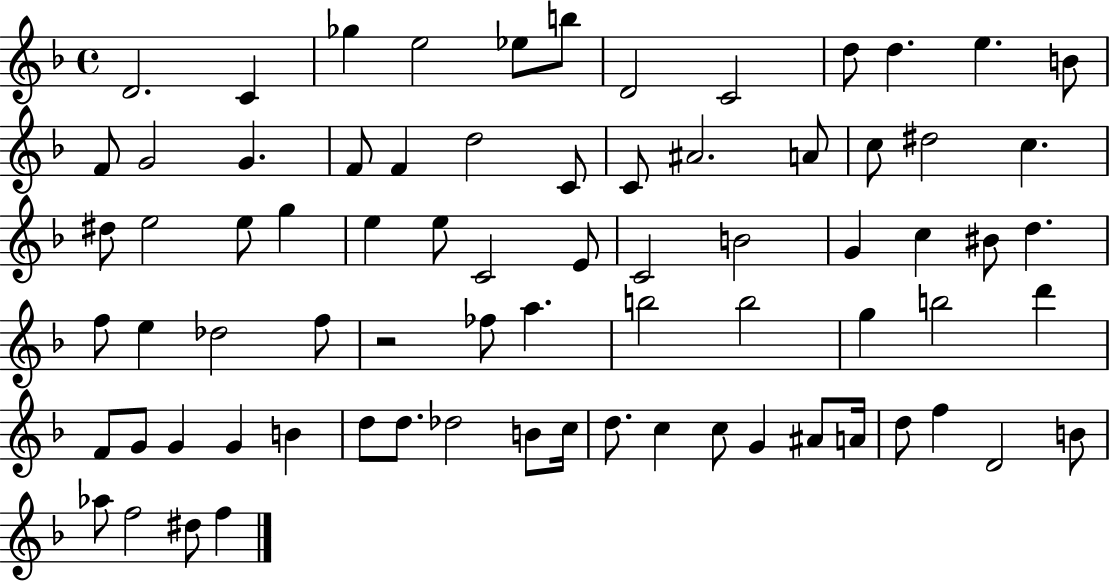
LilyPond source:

{
  \clef treble
  \time 4/4
  \defaultTimeSignature
  \key f \major
  d'2. c'4 | ges''4 e''2 ees''8 b''8 | d'2 c'2 | d''8 d''4. e''4. b'8 | \break f'8 g'2 g'4. | f'8 f'4 d''2 c'8 | c'8 ais'2. a'8 | c''8 dis''2 c''4. | \break dis''8 e''2 e''8 g''4 | e''4 e''8 c'2 e'8 | c'2 b'2 | g'4 c''4 bis'8 d''4. | \break f''8 e''4 des''2 f''8 | r2 fes''8 a''4. | b''2 b''2 | g''4 b''2 d'''4 | \break f'8 g'8 g'4 g'4 b'4 | d''8 d''8. des''2 b'8 c''16 | d''8. c''4 c''8 g'4 ais'8 a'16 | d''8 f''4 d'2 b'8 | \break aes''8 f''2 dis''8 f''4 | \bar "|."
}